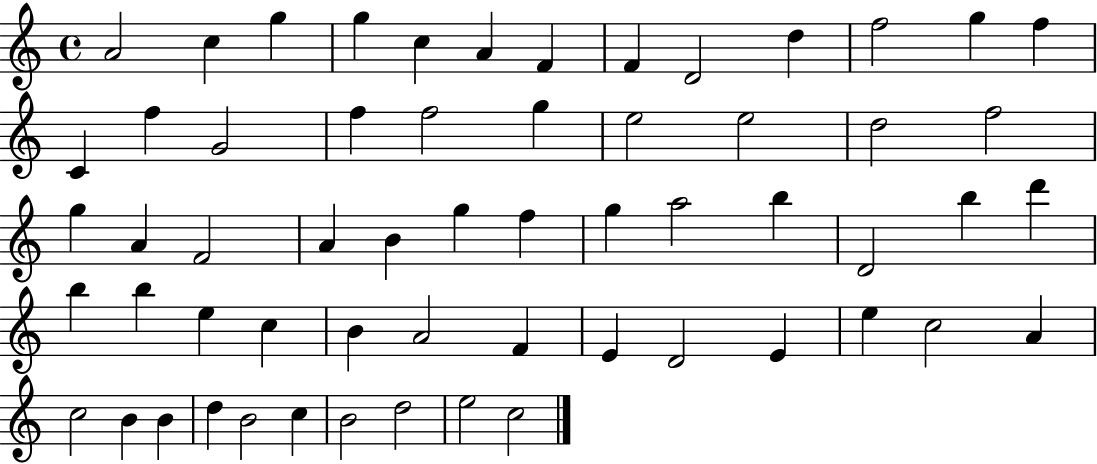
X:1
T:
M:C
L:1/8
K:C
A4 c2 g2 | g2 c2 A2 F2 | F2 D4 d2 | f4 g2 f2 |
C2 f2 G4 | f2 f4 g2 | e4 e4 | d4 f4 |
g2 A2 F4 | A2 B2 g2 f2 | g2 a4 b2 | D4 b2 d'2 |
b2 b2 e2 c2 | B2 A4 F2 | E2 D4 E2 | e2 c4 A2 |
c4 B2 B2 | d2 B4 c2 | B4 d4 | e4 c4 |]